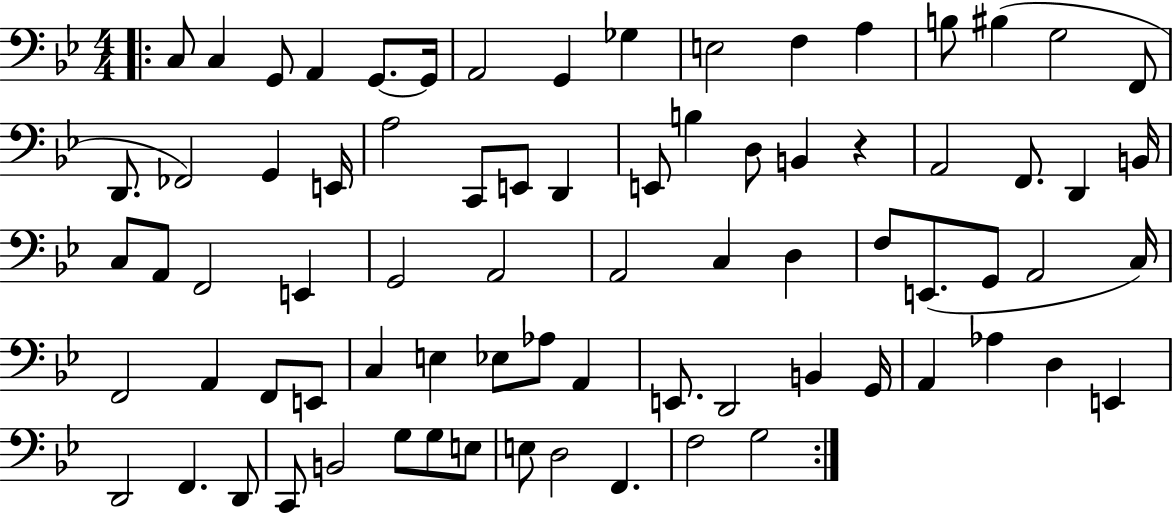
X:1
T:
M:4/4
L:1/8
K:Bb clef=bass
|: C, C,2 G,, A,,2 G,,3/2- G,,/2 | A,,4 G,,2 _G,2 | =E,4 F,2 A,2 | =B, (^B,2 G,4 F,, |
D,,3/2 _F,,4) G,,2 =E,,/2 | A,4 C,, =E,, D,,2 | =E,, =B,2 D, =B,,2 z2 | A,,4 F,,3/2 D,,2 =B,,/2 |
C, A,, F,,4 =E,,2 | G,,4 A,,4 | A,,4 C,2 D,2 | F, (=E,,3/2 G,, A,,4 C,/2) |
F,,4 A,,2 F,, =E,, | C,2 =E,2 _E, _A, =A,,2 | =E,,3/2 D,,4 =B,,2 G,,/2 | A,,2 _A,2 D,2 =E,,2 |
D,,4 F,,3 D,, | C,, =B,,4 G, G, =E, | =E, D,4 F,,3 | F,4 G,4 :|